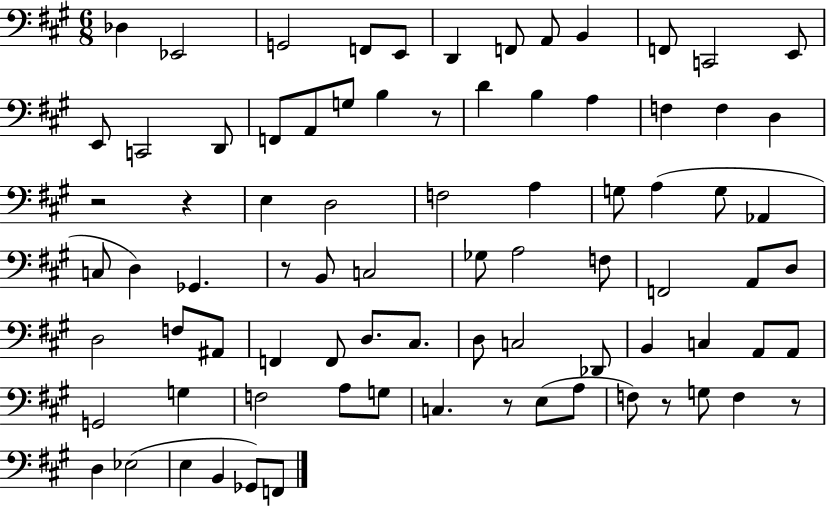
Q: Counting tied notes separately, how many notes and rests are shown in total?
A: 82